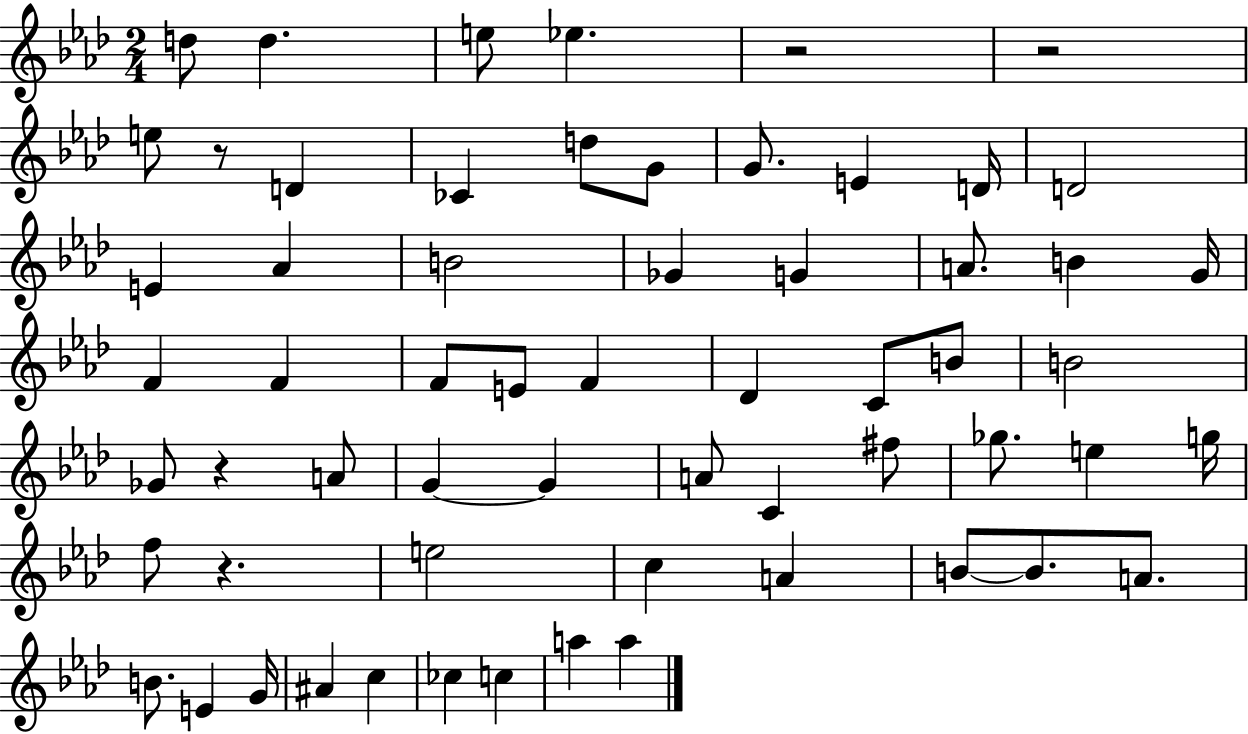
{
  \clef treble
  \numericTimeSignature
  \time 2/4
  \key aes \major
  d''8 d''4. | e''8 ees''4. | r2 | r2 | \break e''8 r8 d'4 | ces'4 d''8 g'8 | g'8. e'4 d'16 | d'2 | \break e'4 aes'4 | b'2 | ges'4 g'4 | a'8. b'4 g'16 | \break f'4 f'4 | f'8 e'8 f'4 | des'4 c'8 b'8 | b'2 | \break ges'8 r4 a'8 | g'4~ g'4 | a'8 c'4 fis''8 | ges''8. e''4 g''16 | \break f''8 r4. | e''2 | c''4 a'4 | b'8~ b'8. a'8. | \break b'8. e'4 g'16 | ais'4 c''4 | ces''4 c''4 | a''4 a''4 | \break \bar "|."
}